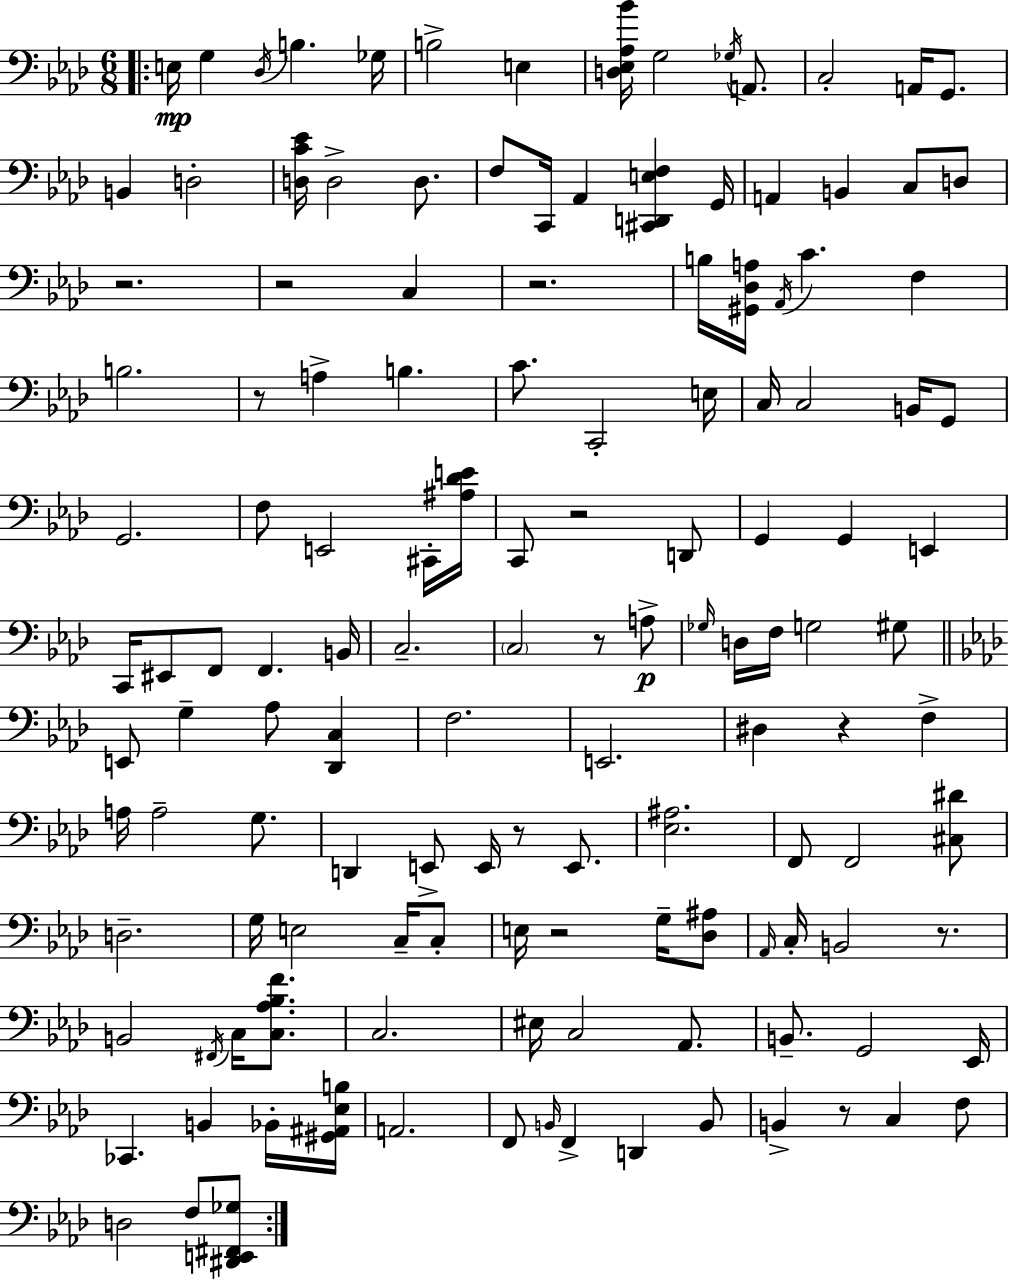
{
  \clef bass
  \numericTimeSignature
  \time 6/8
  \key f \minor
  \repeat volta 2 { \bar ".|:" e16\mp g4 \acciaccatura { des16 } b4. ges16 | b2-> e4 | <d ees aes bes'>16 g2 \acciaccatura { ges16 } a,8. | c2-. a,16 g,8. | \break b,4 d2-. | <d c' ees'>16 d2-> d8. | f8 c,16 aes,4 <cis, d, e f>4 g,16 | a,4 b,4 c8 d8 | \break r2. | r2 c4 | r2. | b16 <gis, des a>16 \acciaccatura { aes,16 } c'4. f4 | \break b2. | r8 a4-> b4. | c'8. c,2-. e16 | c16 c2 b,16 g,8 | \break g,2. | f8 e,2 cis,16-. <ais des' e'>16 | c,8 r2 d,8 | g,4 g,4 e,4 | \break c,16 eis,8 f,8 f,4. b,16 | c2.-- | \parenthesize c2 r8 a8->\p | \grace { ges16 } d16 f16 g2 gis8 | \break \bar "||" \break \key aes \major e,8 g4-- aes8 <des, c>4 | f2. | e,2. | dis4 r4 f4-> | \break a16 a2-- g8. | d,4 e,8-> e,16 r8 e,8. | <ees ais>2. | f,8 f,2 <cis dis'>8 | \break d2.-- | g16 e2 c16-- c8-. | e16 r2 g16-- <des ais>8 | \grace { aes,16 } c16-. b,2 r8. | \break b,2 \acciaccatura { fis,16 } c16 <c aes bes f'>8. | c2. | eis16 c2 aes,8. | b,8.-- g,2 ees,16 | \break ces,4. b,4 bes,16-. <gis, ais, ees b>16 | a,2. | f,8 \grace { b,16 } f,4-> d,4 b,8 | b,4-> r8 c4 f8 | \break d2 f8 <dis, e, fis, ges>8 | }
}